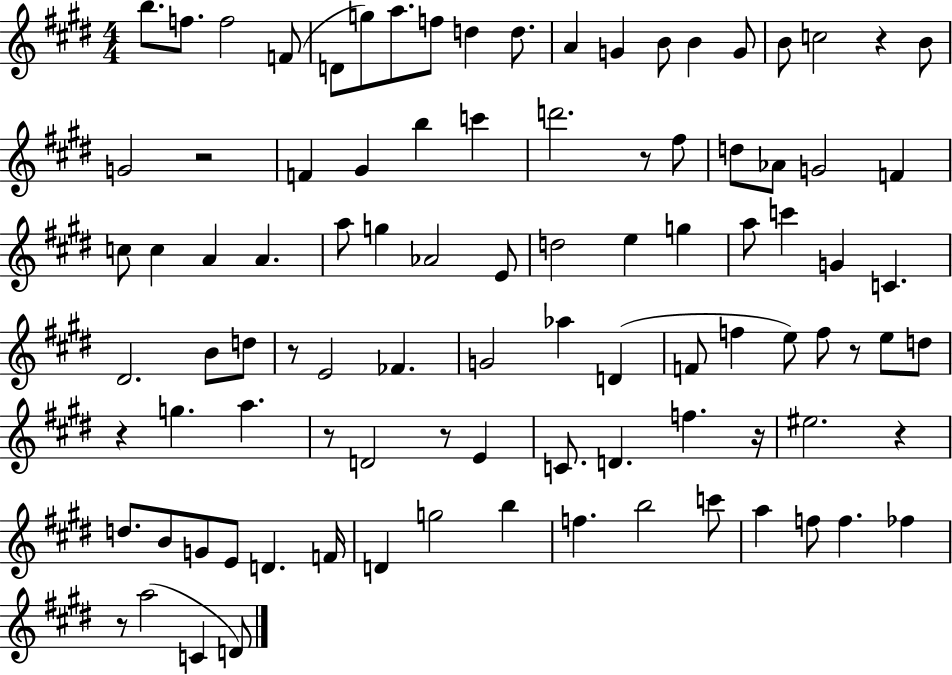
{
  \clef treble
  \numericTimeSignature
  \time 4/4
  \key e \major
  b''8. f''8. f''2 f'8( | d'8 g''8) a''8. f''8 d''4 d''8. | a'4 g'4 b'8 b'4 g'8 | b'8 c''2 r4 b'8 | \break g'2 r2 | f'4 gis'4 b''4 c'''4 | d'''2. r8 fis''8 | d''8 aes'8 g'2 f'4 | \break c''8 c''4 a'4 a'4. | a''8 g''4 aes'2 e'8 | d''2 e''4 g''4 | a''8 c'''4 g'4 c'4. | \break dis'2. b'8 d''8 | r8 e'2 fes'4. | g'2 aes''4 d'4( | f'8 f''4 e''8) f''8 r8 e''8 d''8 | \break r4 g''4. a''4. | r8 d'2 r8 e'4 | c'8. d'4. f''4. r16 | eis''2. r4 | \break d''8. b'8 g'8 e'8 d'4. f'16 | d'4 g''2 b''4 | f''4. b''2 c'''8 | a''4 f''8 f''4. fes''4 | \break r8 a''2( c'4 d'8) | \bar "|."
}